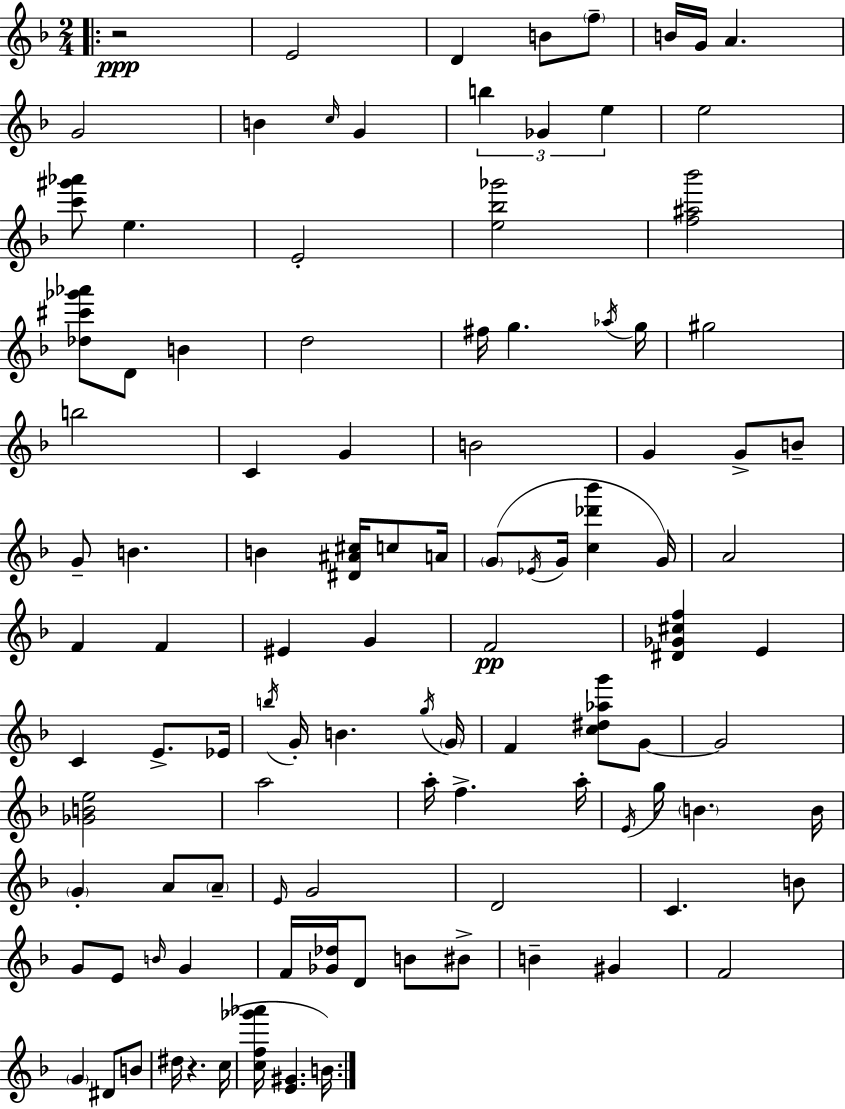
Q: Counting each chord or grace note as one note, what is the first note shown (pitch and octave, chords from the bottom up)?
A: E4